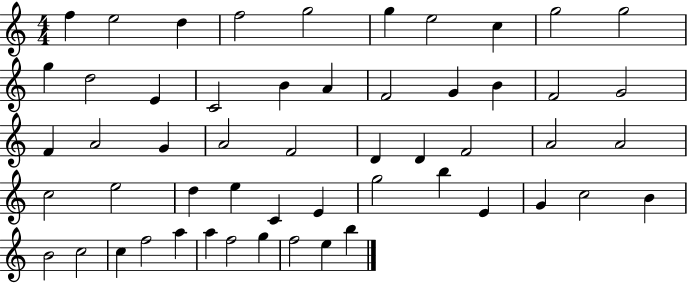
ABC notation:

X:1
T:
M:4/4
L:1/8
K:C
f2 e4 d2 | f4 g4 | g2 e4 c2 | g4 g4 |
g2 d4 E2 | C4 B2 A2 | F4 G2 B2 | F4 G4 |
F2 A4 G2 | A4 F4 | D2 D2 F4 | A4 A4 |
c4 e4 | d2 e2 C2 E2 | g4 b2 E2 | G2 c4 B2 |
B4 c4 | c2 f4 a2 | a2 f4 g2 | f4 e2 b2 |]